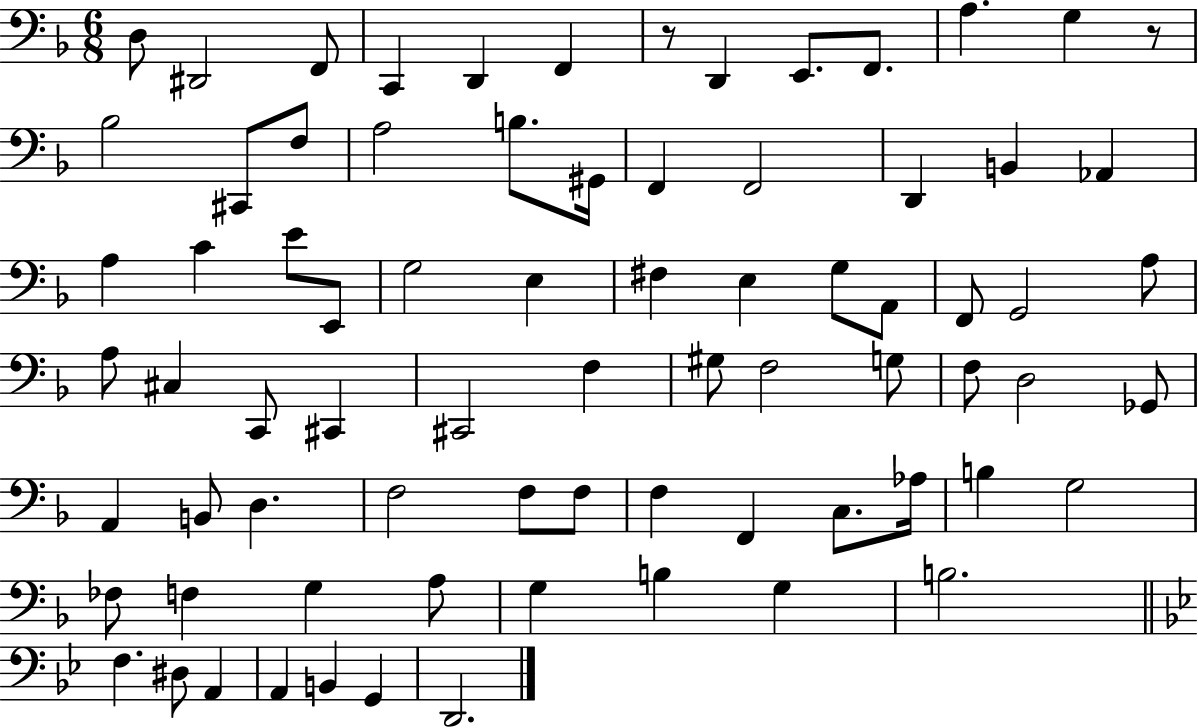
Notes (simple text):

D3/e D#2/h F2/e C2/q D2/q F2/q R/e D2/q E2/e. F2/e. A3/q. G3/q R/e Bb3/h C#2/e F3/e A3/h B3/e. G#2/s F2/q F2/h D2/q B2/q Ab2/q A3/q C4/q E4/e E2/e G3/h E3/q F#3/q E3/q G3/e A2/e F2/e G2/h A3/e A3/e C#3/q C2/e C#2/q C#2/h F3/q G#3/e F3/h G3/e F3/e D3/h Gb2/e A2/q B2/e D3/q. F3/h F3/e F3/e F3/q F2/q C3/e. Ab3/s B3/q G3/h Fb3/e F3/q G3/q A3/e G3/q B3/q G3/q B3/h. F3/q. D#3/e A2/q A2/q B2/q G2/q D2/h.